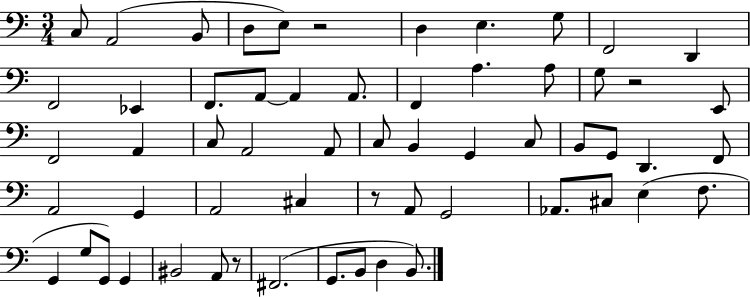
C3/e A2/h B2/e D3/e E3/e R/h D3/q E3/q. G3/e F2/h D2/q F2/h Eb2/q F2/e. A2/e A2/q A2/e. F2/q A3/q. A3/e G3/e R/h E2/e F2/h A2/q C3/e A2/h A2/e C3/e B2/q G2/q C3/e B2/e G2/e D2/q. F2/e A2/h G2/q A2/h C#3/q R/e A2/e G2/h Ab2/e. C#3/e E3/q F3/e. G2/q G3/e G2/e G2/q B#2/h A2/e R/e F#2/h. G2/e. B2/e D3/q B2/e.